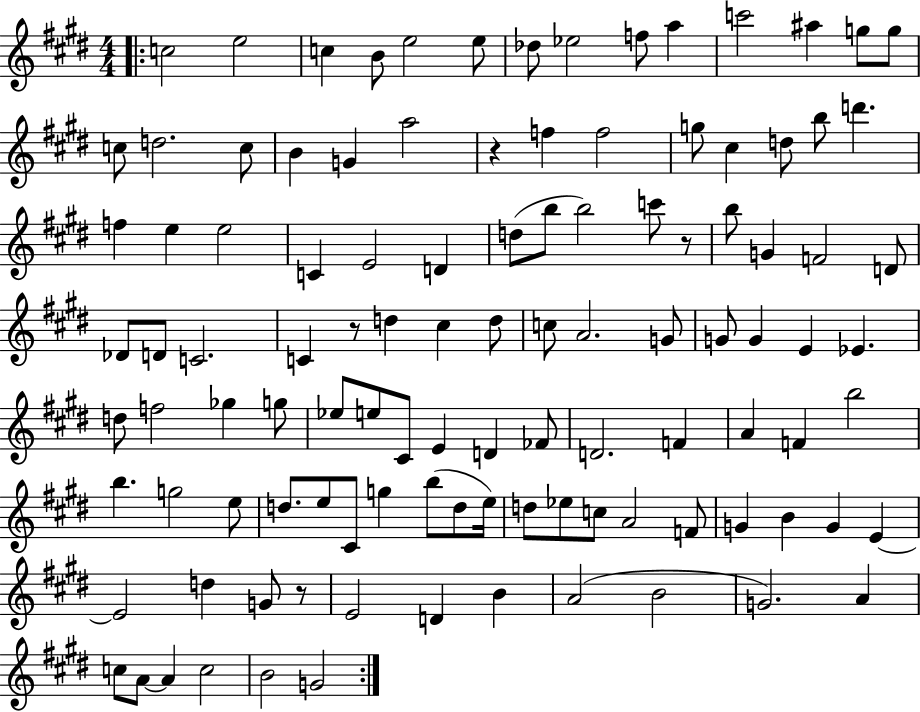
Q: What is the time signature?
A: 4/4